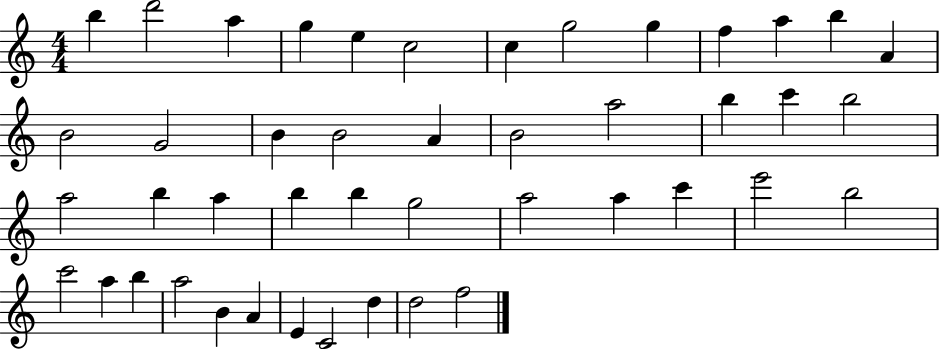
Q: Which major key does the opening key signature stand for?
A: C major